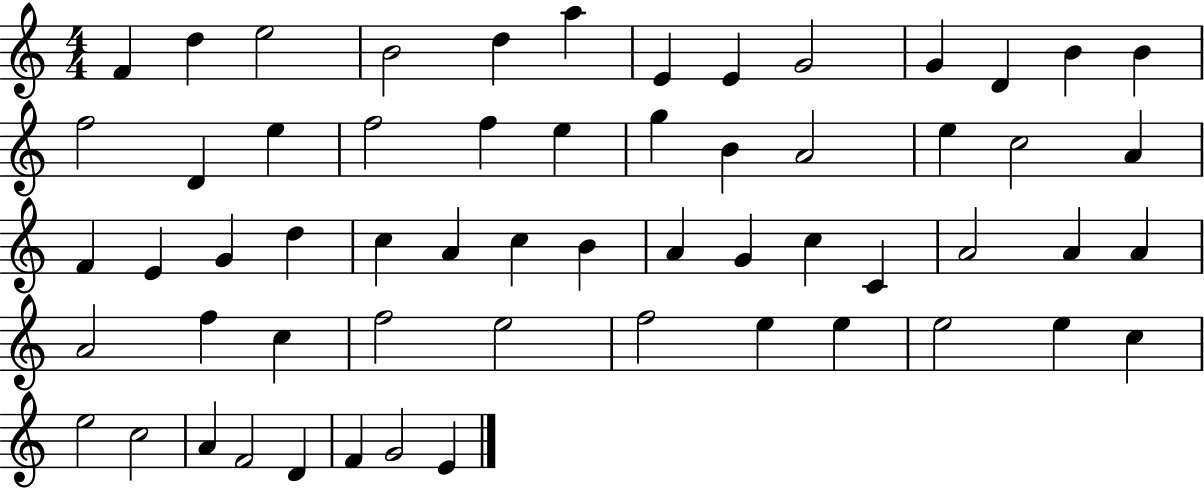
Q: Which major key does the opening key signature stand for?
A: C major